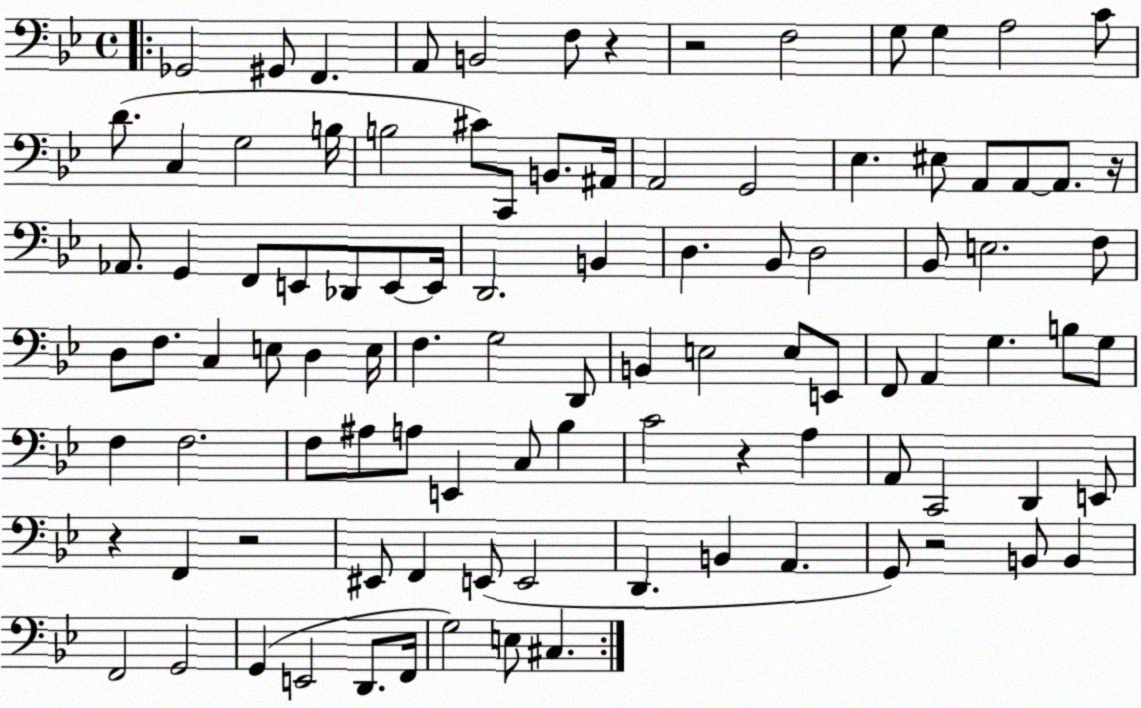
X:1
T:
M:C
L:1/8
K:Bb clef=bass
|: _G,,4 ^G,, F,,3 | A,, =B,,4 F, z2 | z4 F,4 | G, G,2 A,4 C |
(D3/2 C,2 G,4 =B,/2 | =B,4 ^C) =C,, =B,,3/2 ^A,,/2 | A,,4 G,,4 | E,3 ^E, A,, A,,- A,,3/2 z/2 |
_A,,3/2 G,,2 F,, =E,, _D,, =E,,- =E,,/2 | D,,6 =B,,2 | D,3 B,, D,4 | B,, =E,6 F, |
D, F,3/2 C,2 =E, D,2 =E,/2 | F,3 G,4 D,, | =B,,2 =E,4 =E, =E,, | F,, A,,2 G,3 =B, G, |
F,2 F,6 | F, ^A, =A, =E,,2 C, B,2 | C4 z2 A,2 | A,, C,,4 D,,2 =E,, |
z2 F,,2 z4 | ^E,, F,,2 (=E,, =E,,4 | D,,3 =B,,2 A,,3 | G,,) z4 =B,, =B,,2 |
F,,4 G,,4 | (G,,2 =E,,4 D,,3/2 F,,/2 | G,4) =E, ^C,3 :|